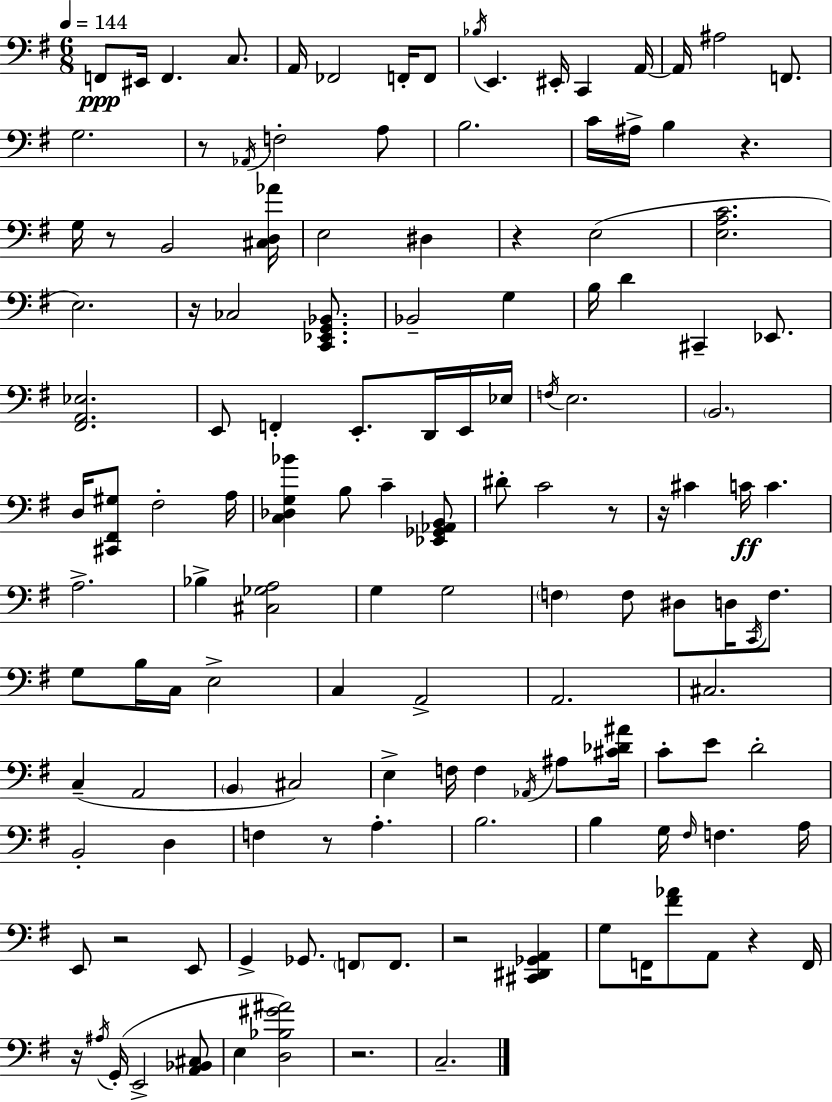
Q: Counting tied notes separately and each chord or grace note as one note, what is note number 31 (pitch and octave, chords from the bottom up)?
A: [E3,A3,C4]